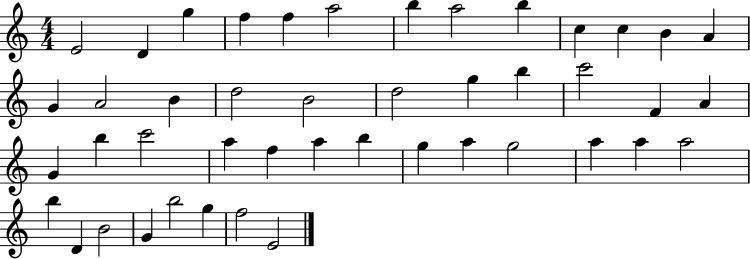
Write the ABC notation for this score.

X:1
T:
M:4/4
L:1/8
K:C
E4 D2 g2 | f2 f2 a4 | b2 a4 b2 | c2 c2 B2 A2 |
G2 A4 B2 | d4 B4 | d4 g2 b2 | c'4 F2 A2 |
G2 b2 c'4 | a2 f2 a2 b2 | g2 a2 g4 | a2 a2 a4 |
b2 D2 B4 | G2 b4 g2 | f4 E4 |]